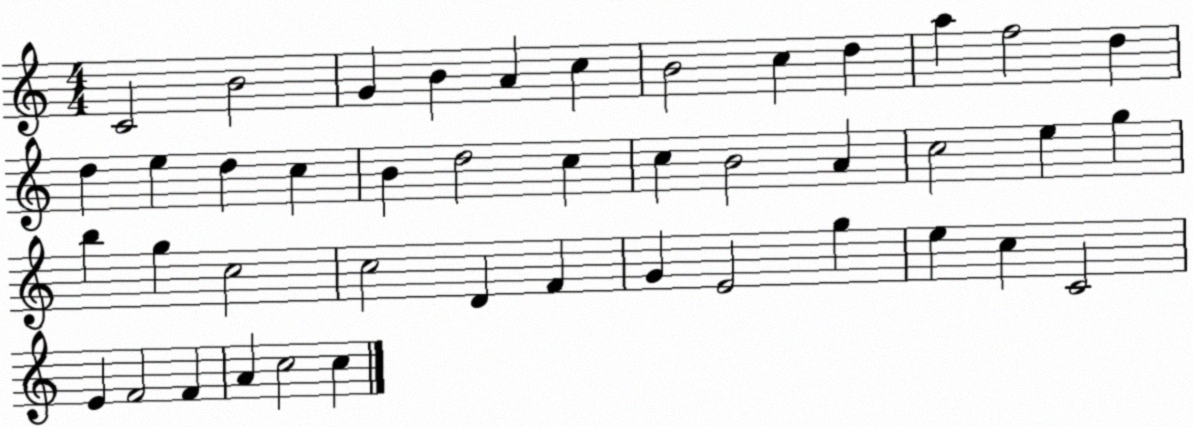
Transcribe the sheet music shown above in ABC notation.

X:1
T:
M:4/4
L:1/8
K:C
C4 B4 | G2 B2 A2 c2 | B4 c2 d2 | a2 f4 d2 |
d2 e2 d2 c2 | B2 d4 c2 | c2 B4 A2 | c4 e2 g2 |
b2 g2 c4 | c4 D2 F2 | G2 E4 g2 | e2 c2 C4 |
E2 F4 F2 | A2 c4 c2 |]